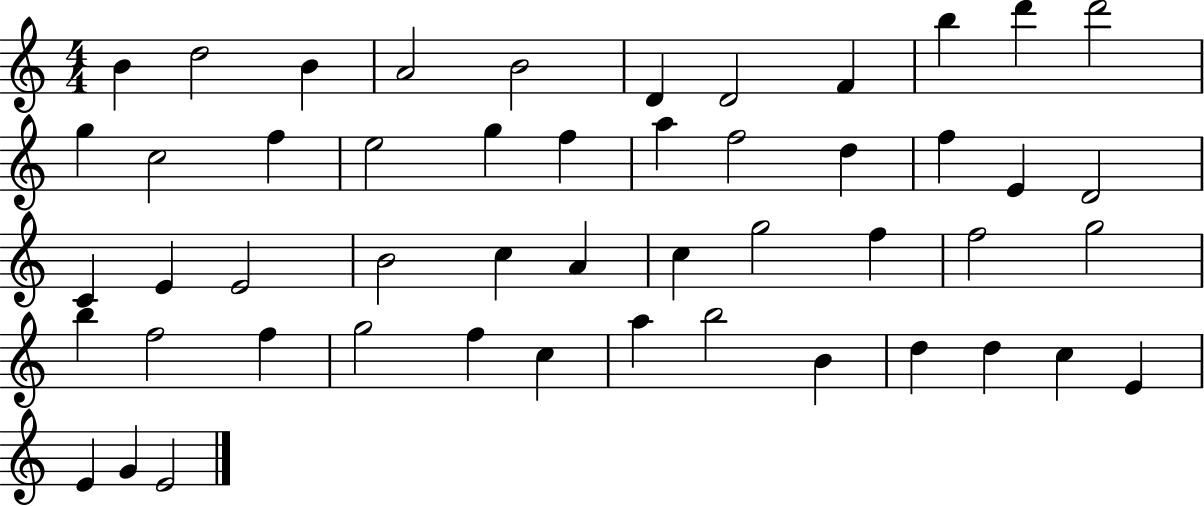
{
  \clef treble
  \numericTimeSignature
  \time 4/4
  \key c \major
  b'4 d''2 b'4 | a'2 b'2 | d'4 d'2 f'4 | b''4 d'''4 d'''2 | \break g''4 c''2 f''4 | e''2 g''4 f''4 | a''4 f''2 d''4 | f''4 e'4 d'2 | \break c'4 e'4 e'2 | b'2 c''4 a'4 | c''4 g''2 f''4 | f''2 g''2 | \break b''4 f''2 f''4 | g''2 f''4 c''4 | a''4 b''2 b'4 | d''4 d''4 c''4 e'4 | \break e'4 g'4 e'2 | \bar "|."
}